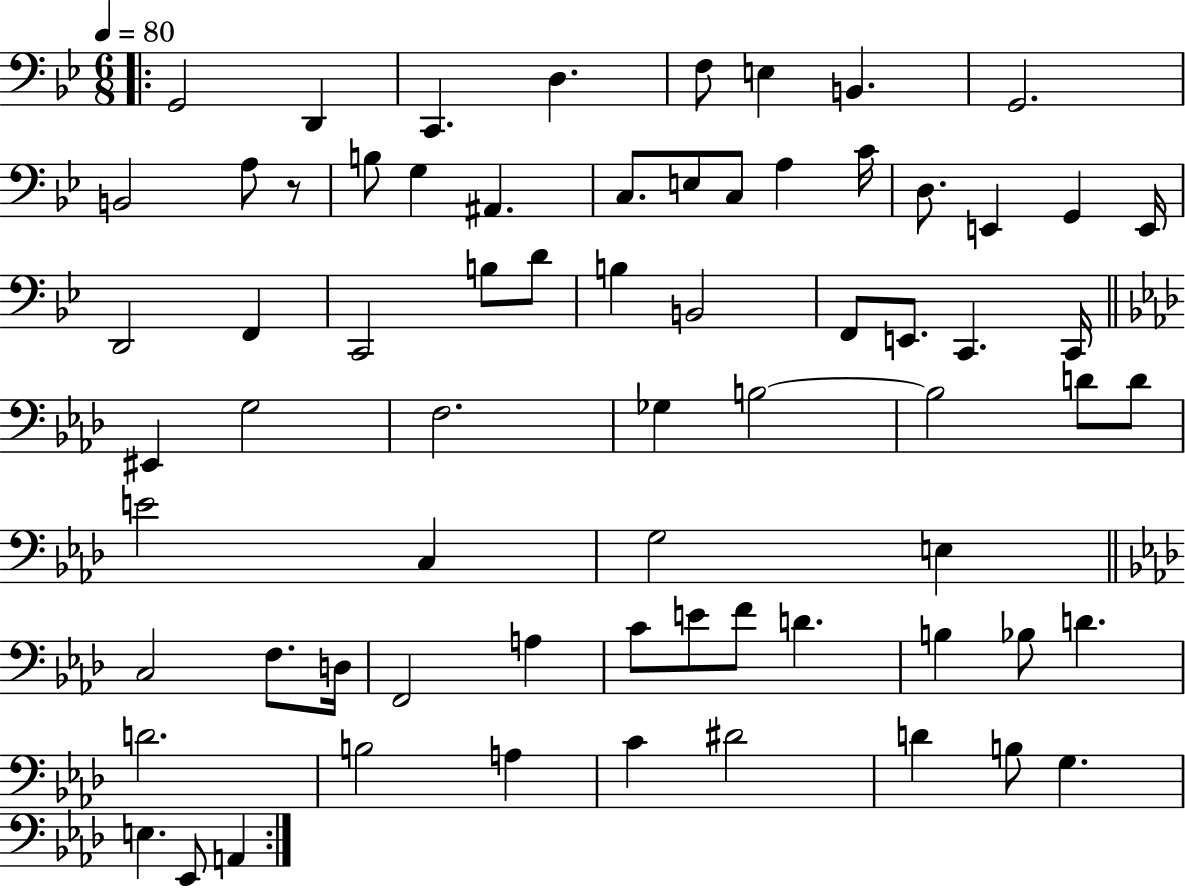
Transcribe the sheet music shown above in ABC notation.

X:1
T:
M:6/8
L:1/8
Q:1/4=80
K:Bb clef=bass
|: G,,4 D,,2 | C,,3 D,3 | F, =E,2 =B,,3 | G,,6 |
=B,,4 A, z | =B, G,2 ^A,,3 | C,3/2 =E, C, A,2 C/2 | D,3/2 =E,,2 G,,2 =E,,/2 |
D,,4 F,,2 | C,,4 =B, D | =B,2 =B,,4 | F,, =E,,3/2 C,,3 C,,/2 ||
K:Ab clef=bass
^E,,2 G,4 | F,6 | _G,2 =B,4- | =B,4 =D =D |
=E4 C,2 | G,4 =E,2 ||
K:Ab clef=bass
C,4 F,3/2 =D,/2 | F,,4 =A,2 | C =E F =D3 | =B,2 _B, =D3 |
=D6 | =B,4 =A,2 | C2 ^D4 | =D2 =B, G,3 |
=E,3 _E,, =A,,2 :|